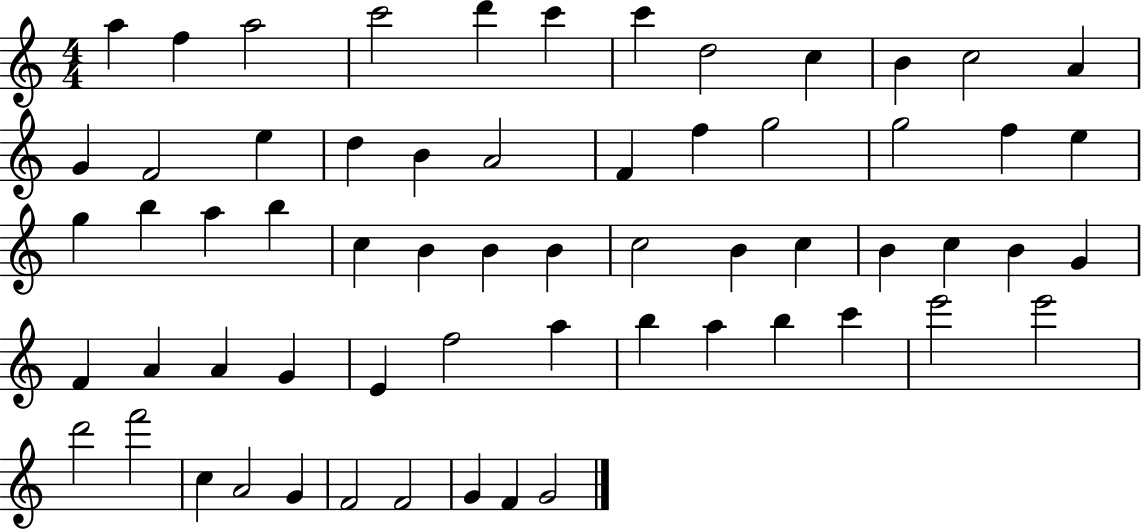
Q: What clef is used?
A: treble